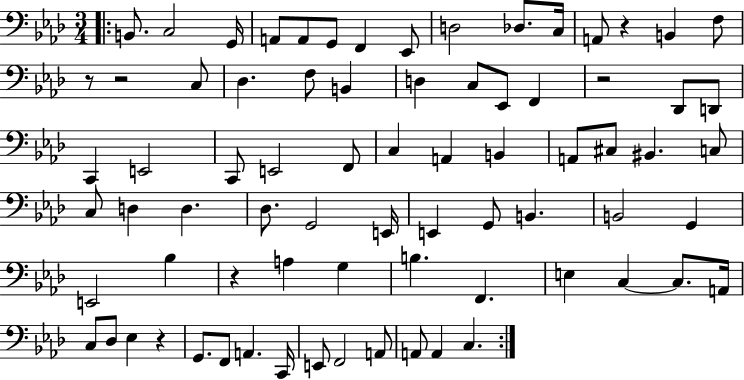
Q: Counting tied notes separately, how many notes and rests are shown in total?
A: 76